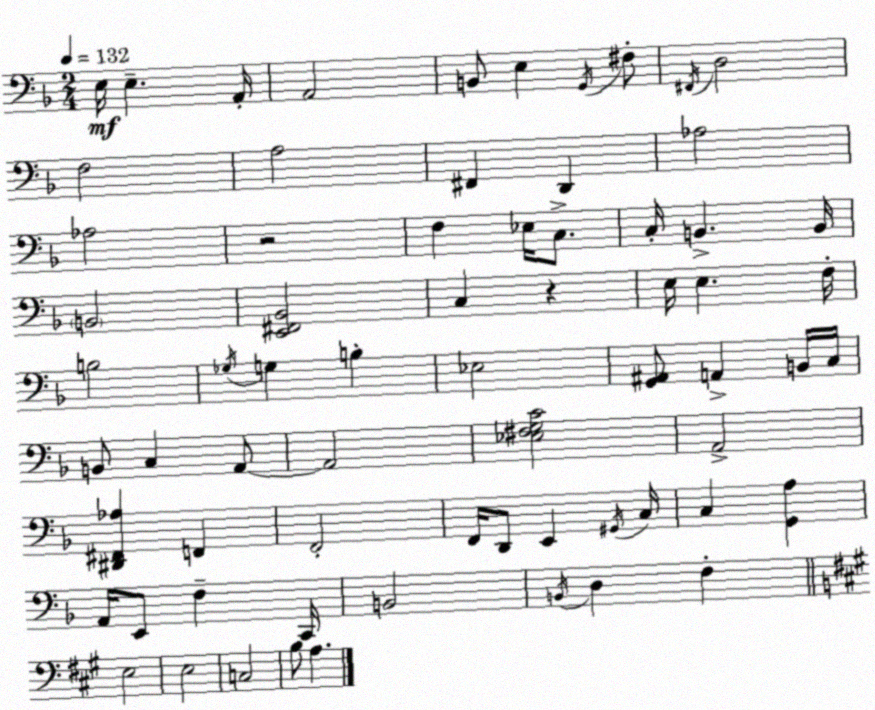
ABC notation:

X:1
T:
M:2/4
L:1/8
Q:1/4=132
K:F clef=bass
!mf!E,/2 !tenuto!E,3 .A,,/2 | A,,4 | =B,, E,2 {/G,,/2} .^F, | {/^F,,/2} D,4 |
F,4 | A,4 | ^F,,2 D,,2 | _A,4 |
_A,4 | z4 | F,2 _E,/2 !accent!C,3/2 | .C,/2 !accent!=B,,3 =B,,/2 |
=B,,4 | [E,,^F,,B,,]4 | C,2 z2 | E,/2 E,3 .F,/2 |
=B,4 | {/_G,/2} =G,2 .=B,2 | _E,4 | [G,,^A,,] !accent!=A,,2 =B,,/2 C,/2 |
=B,, C,2 A,,- | A,,4 | [_E,^F,G,C]4 | !accent!A,,4 |
[^D,,^F,,_A,]2 =F,,2 | .F,,4 | F,,/2 D,, E,,2 {/^G,,/2} C,/2 | C,2 [G,,A,]2 |
A,,/2 E,, !tenuto!F,2 C,,/2 | =B,,4 | {/=B,,/2} D,2 .F,2 ||
K:A clef=bass
E,4 | E,4 | =C,4 | B, A,3 |]